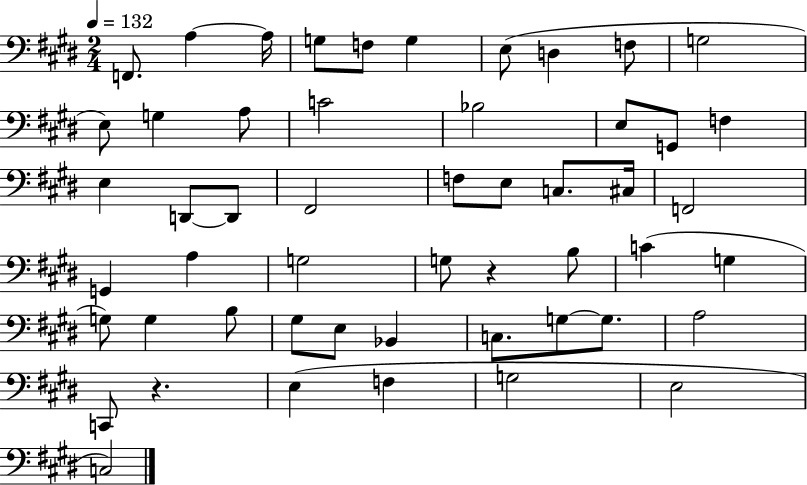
X:1
T:
M:2/4
L:1/8
Q:1/4=132
K:E clef=bass
=F,,3/2 A,2- A,/2 | =G, =F, =G,2 | (E, =D,2 =F, | =G,4 |
E,) =G,2 A, | =C4 | _B,4 | E, =G,, =F,2 |
E,2 =D,,- =D,, | F,,4 | =F, E, =C,3/2 ^C,/2 | =F,,4 |
=G,,2 A,2 | =G,4 | =G, z2 B, | (=C2 =G,2 |
=G,) =G,2 B, | G, E, _B,,2 | =C,3/2 =G,- =G,3/2 | A,4 |
=C,, z3 | (E,2 =F,2 | =G,4 | E,4 |
=C,4) |]